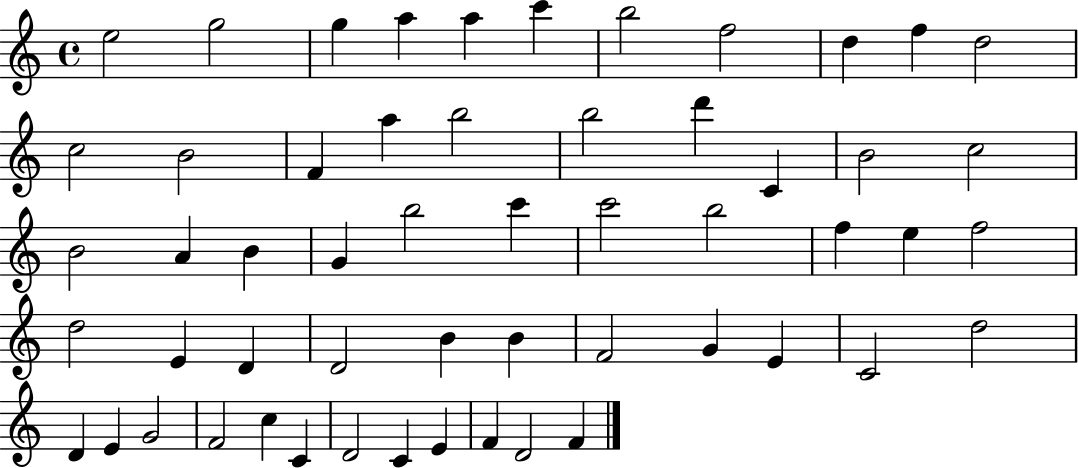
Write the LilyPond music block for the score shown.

{
  \clef treble
  \time 4/4
  \defaultTimeSignature
  \key c \major
  e''2 g''2 | g''4 a''4 a''4 c'''4 | b''2 f''2 | d''4 f''4 d''2 | \break c''2 b'2 | f'4 a''4 b''2 | b''2 d'''4 c'4 | b'2 c''2 | \break b'2 a'4 b'4 | g'4 b''2 c'''4 | c'''2 b''2 | f''4 e''4 f''2 | \break d''2 e'4 d'4 | d'2 b'4 b'4 | f'2 g'4 e'4 | c'2 d''2 | \break d'4 e'4 g'2 | f'2 c''4 c'4 | d'2 c'4 e'4 | f'4 d'2 f'4 | \break \bar "|."
}